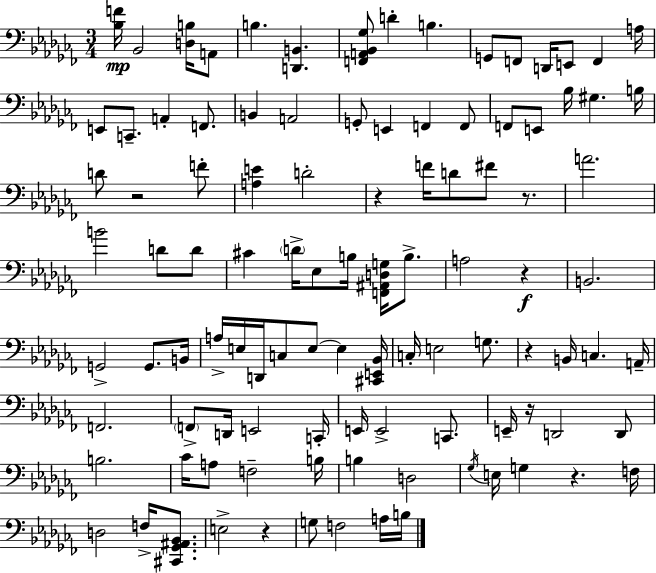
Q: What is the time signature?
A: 3/4